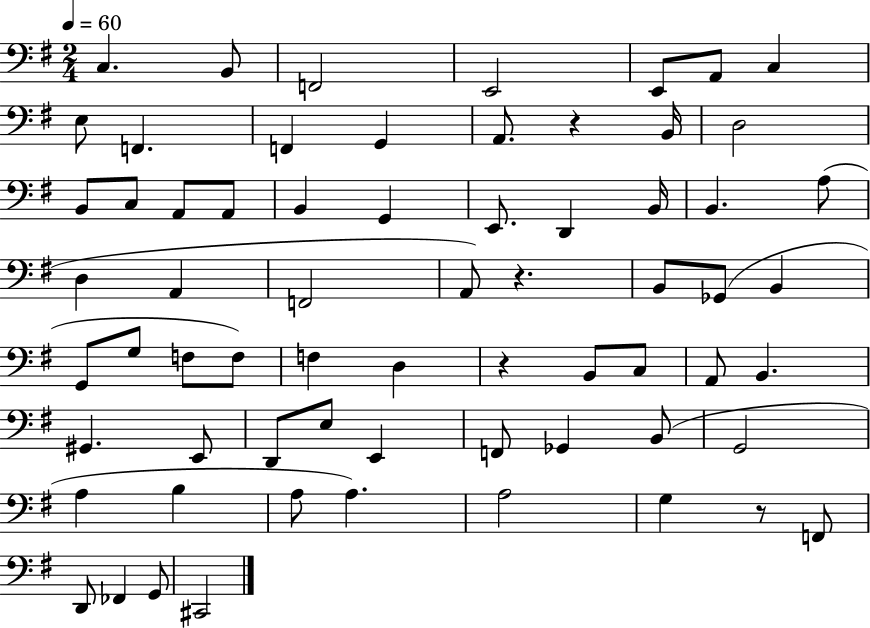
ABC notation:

X:1
T:
M:2/4
L:1/8
Q:1/4=60
K:G clef=bass
C,3 B,, | =F,,4 | E,,4 | E,, A,, C,2 |
E, =F,,3 | =F,,2 G,,2 | A,,3/2 z2 B,,/2 | D,4 |
B,, C, A,, A,, | B,,2 G,,2 | E,,3/2 D,,2 B,,/2 | B,,3 (A, |
D,2 A,,2 | =F,,4 | A,,) z3 | B,, (_G,, B,,2 |
G,, G, =F, =F,) | =F,2 D,2 | z2 B,, C, | A,, B,,3 |
^G,,3 E,, | D,, E, E,,2 | =F,, _G,,2 (B,, | G,,4 |
A,2 B,2 | A, A,3) | A,4 | G,2 z =F,, |
D,, _F,,2 G,, | ^C,,4 |]